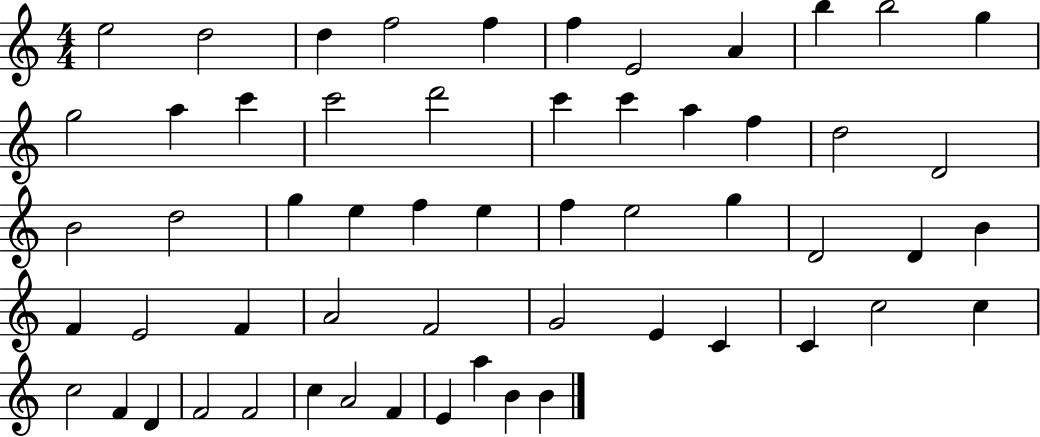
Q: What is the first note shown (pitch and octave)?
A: E5